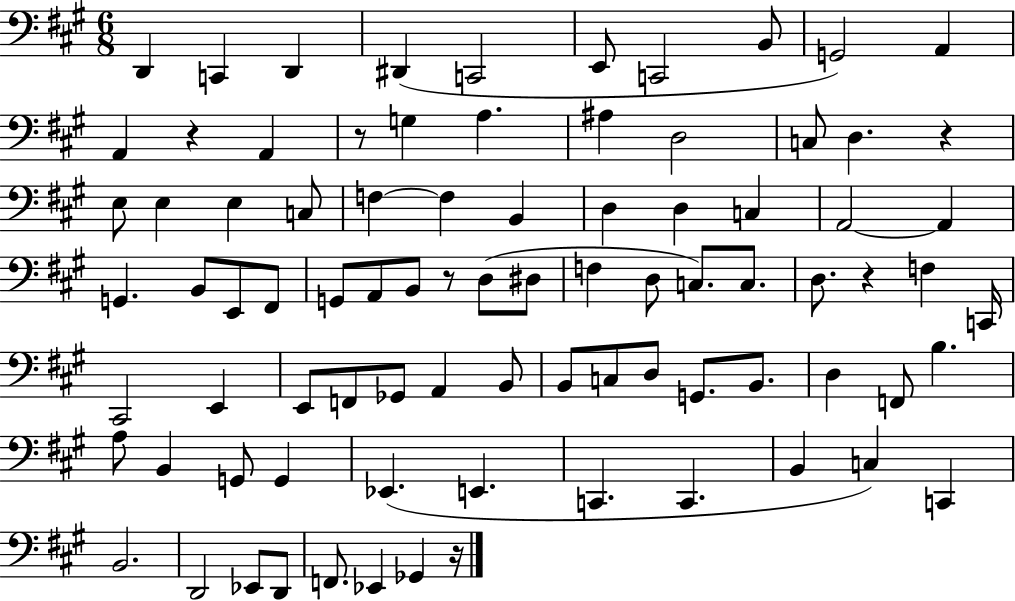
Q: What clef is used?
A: bass